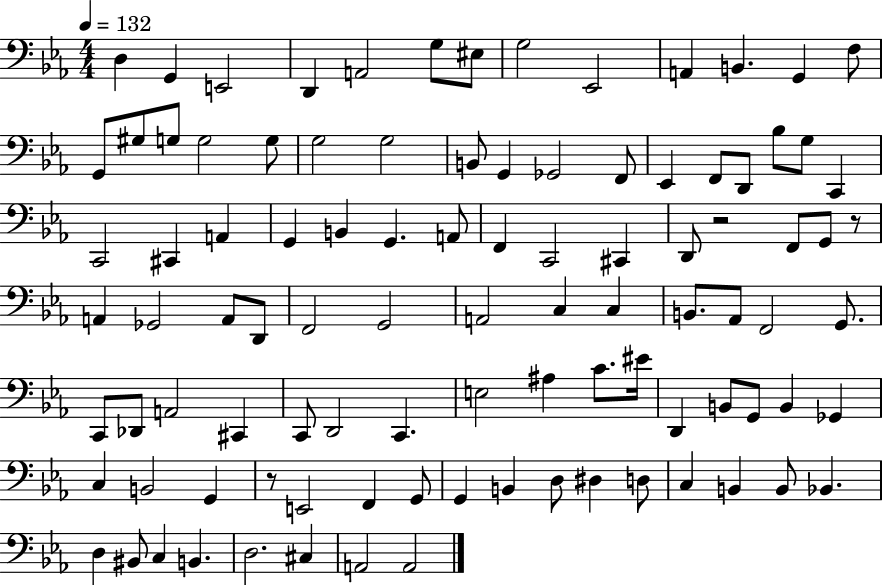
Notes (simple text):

D3/q G2/q E2/h D2/q A2/h G3/e E#3/e G3/h Eb2/h A2/q B2/q. G2/q F3/e G2/e G#3/e G3/e G3/h G3/e G3/h G3/h B2/e G2/q Gb2/h F2/e Eb2/q F2/e D2/e Bb3/e G3/e C2/q C2/h C#2/q A2/q G2/q B2/q G2/q. A2/e F2/q C2/h C#2/q D2/e R/h F2/e G2/e R/e A2/q Gb2/h A2/e D2/e F2/h G2/h A2/h C3/q C3/q B2/e. Ab2/e F2/h G2/e. C2/e Db2/e A2/h C#2/q C2/e D2/h C2/q. E3/h A#3/q C4/e. E#4/s D2/q B2/e G2/e B2/q Gb2/q C3/q B2/h G2/q R/e E2/h F2/q G2/e G2/q B2/q D3/e D#3/q D3/e C3/q B2/q B2/e Bb2/q. D3/q B#2/e C3/q B2/q. D3/h. C#3/q A2/h A2/h